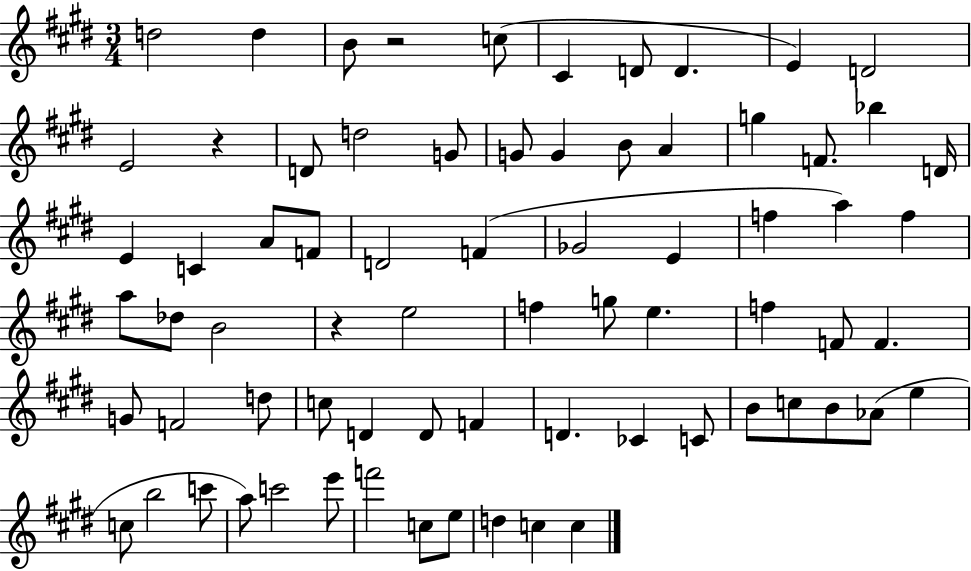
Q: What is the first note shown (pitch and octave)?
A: D5